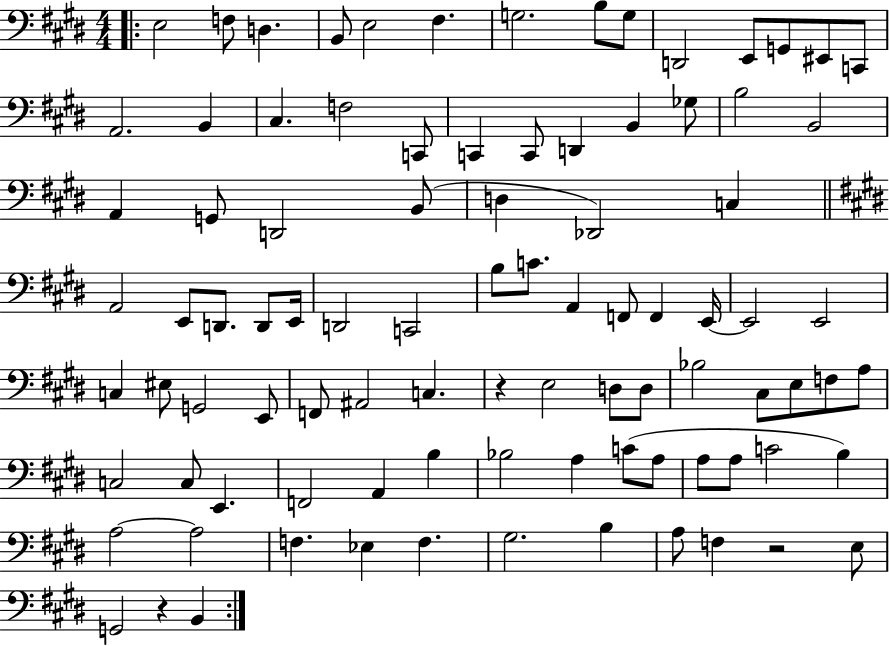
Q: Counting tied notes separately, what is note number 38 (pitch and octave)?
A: E2